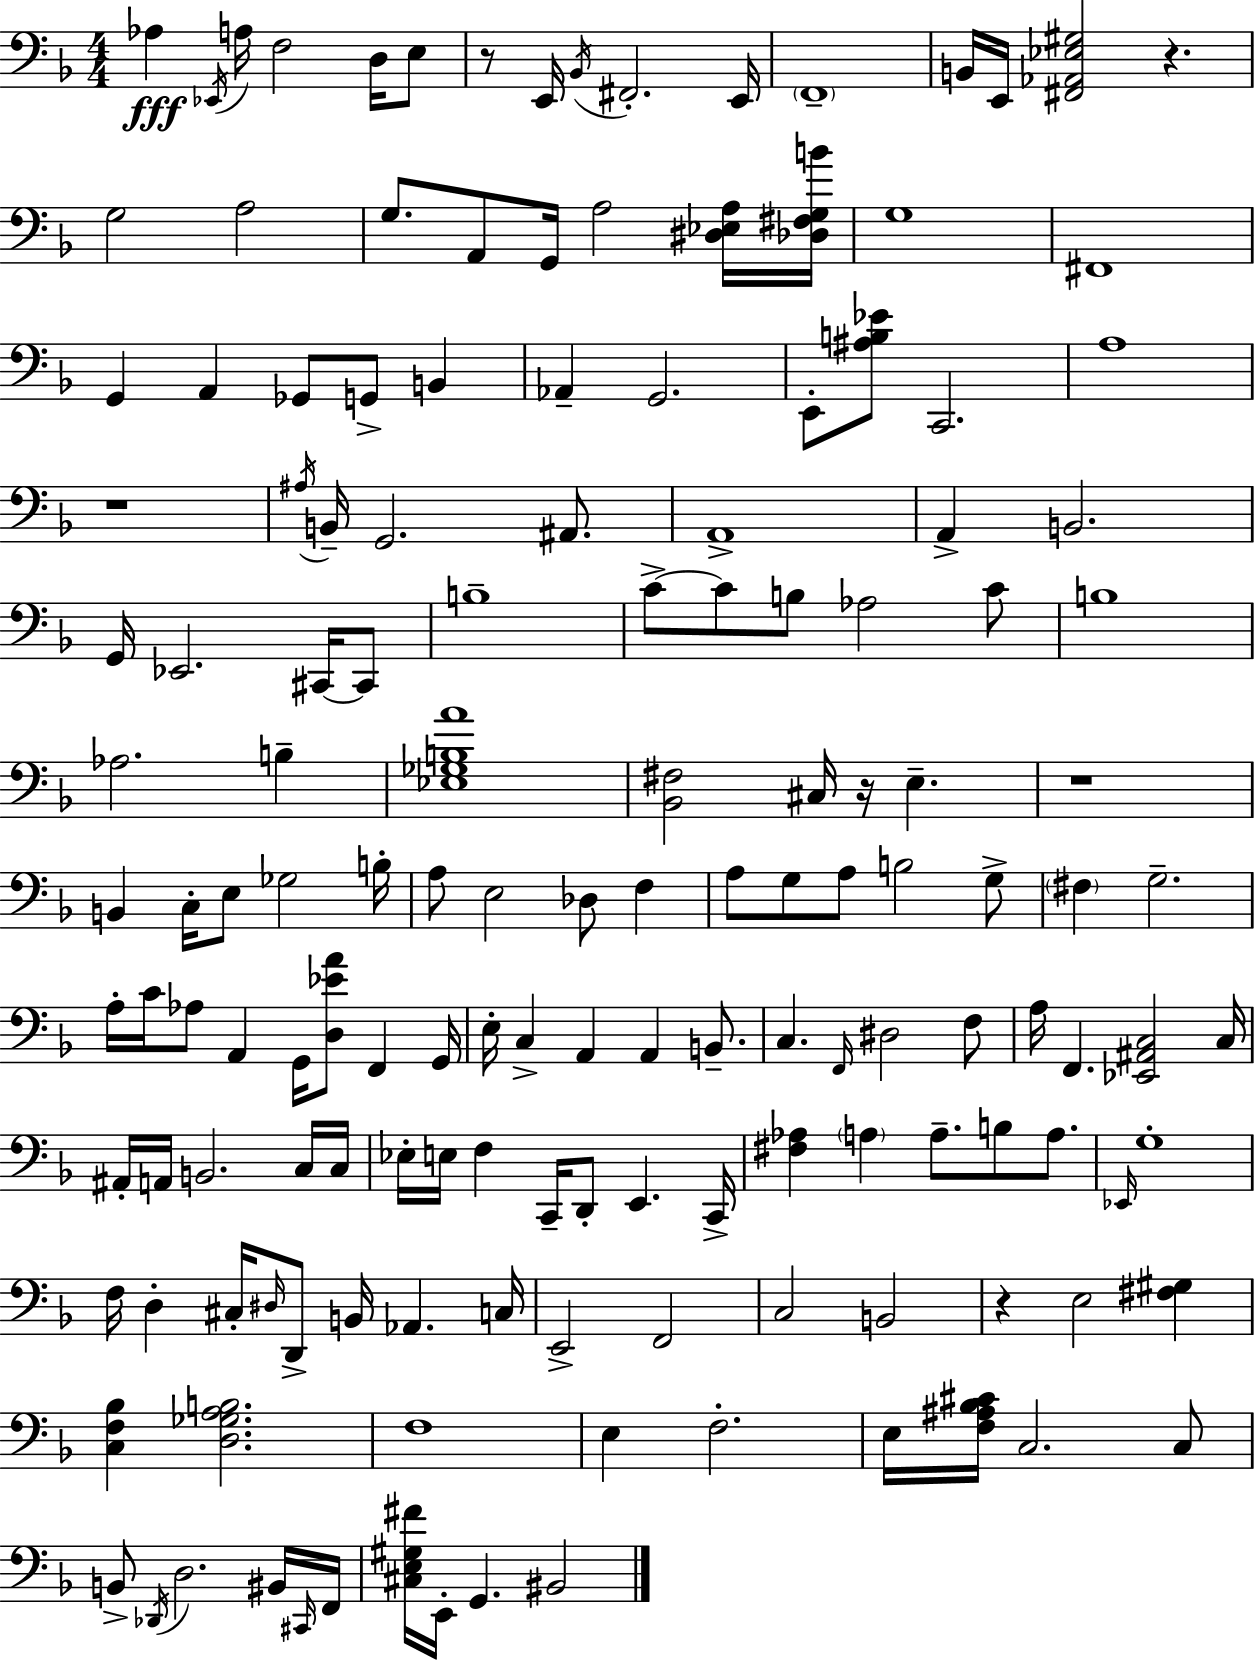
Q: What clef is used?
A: bass